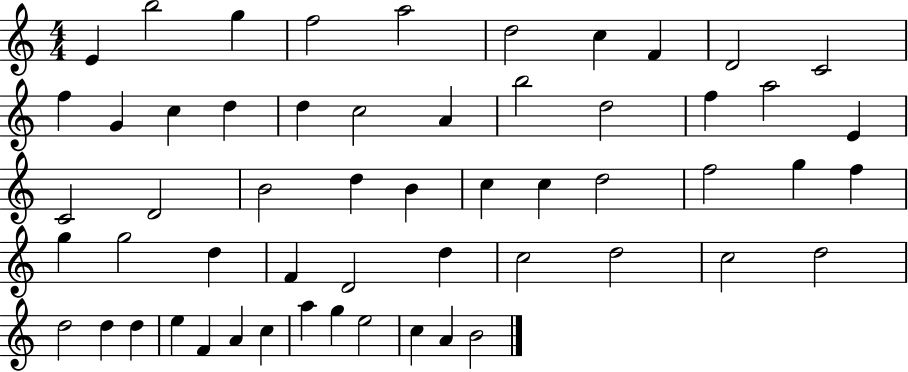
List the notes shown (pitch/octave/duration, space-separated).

E4/q B5/h G5/q F5/h A5/h D5/h C5/q F4/q D4/h C4/h F5/q G4/q C5/q D5/q D5/q C5/h A4/q B5/h D5/h F5/q A5/h E4/q C4/h D4/h B4/h D5/q B4/q C5/q C5/q D5/h F5/h G5/q F5/q G5/q G5/h D5/q F4/q D4/h D5/q C5/h D5/h C5/h D5/h D5/h D5/q D5/q E5/q F4/q A4/q C5/q A5/q G5/q E5/h C5/q A4/q B4/h